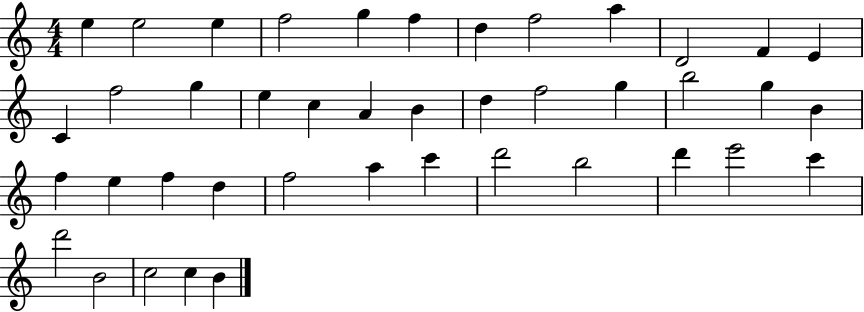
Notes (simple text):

E5/q E5/h E5/q F5/h G5/q F5/q D5/q F5/h A5/q D4/h F4/q E4/q C4/q F5/h G5/q E5/q C5/q A4/q B4/q D5/q F5/h G5/q B5/h G5/q B4/q F5/q E5/q F5/q D5/q F5/h A5/q C6/q D6/h B5/h D6/q E6/h C6/q D6/h B4/h C5/h C5/q B4/q